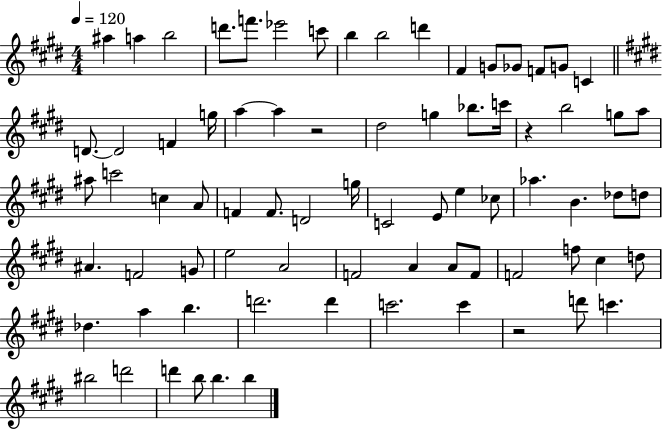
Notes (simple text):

A#5/q A5/q B5/h D6/e. F6/e. Eb6/h C6/e B5/q B5/h D6/q F#4/q G4/e Gb4/e F4/e G4/e C4/q D4/e. D4/h F4/q G5/s A5/q A5/q R/h D#5/h G5/q Bb5/e. C6/s R/q B5/h G5/e A5/e A#5/e C6/h C5/q A4/e F4/q F4/e. D4/h G5/s C4/h E4/e E5/q Cb5/e Ab5/q. B4/q. Db5/e D5/e A#4/q. F4/h G4/e E5/h A4/h F4/h A4/q A4/e F4/e F4/h F5/e C#5/q D5/e Db5/q. A5/q B5/q. D6/h. D6/q C6/h. C6/q R/h D6/e C6/q. B#5/h D6/h D6/q B5/e B5/q. B5/q